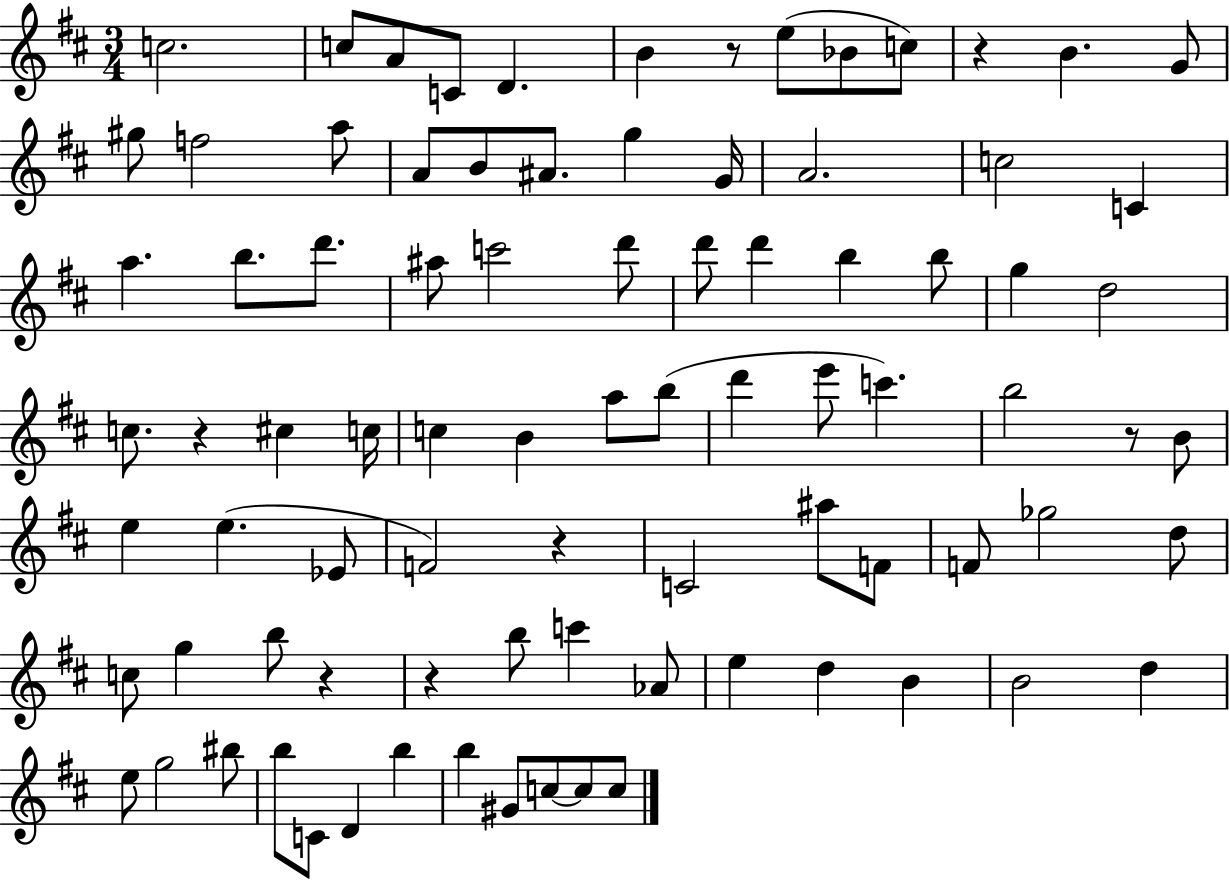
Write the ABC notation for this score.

X:1
T:
M:3/4
L:1/8
K:D
=c6 | =c A =C D3 | B2 z (e _B =c) | z2 B3 G |
^g =f4 a | A B ^A3/2 g2 G/2 | A6 | =c4 =C2 |
a3 b3/2 d'3/2 | ^a =c'4 d' | d' d'2 b2 b | g2 d4 |
=c3/2 z2 ^c2 =c/2 | =c2 B2 a (b | d'2 e' =c'3) | b4 z B |
e2 (e3 _E | =F4) z2 | =C4 ^a =F | =F _g4 d |
=c g2 b z2 | z2 b =c'2 _A | e2 d2 B2 | B4 d2 |
e g4 ^b | b =C D2 b2 | b2 ^G =c- =c =c |]